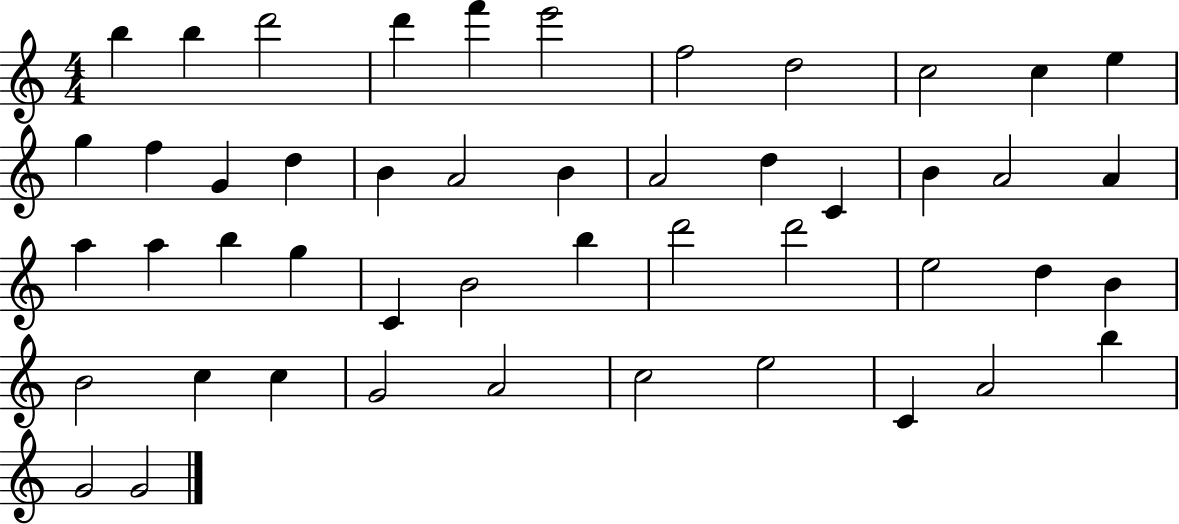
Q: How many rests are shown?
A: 0